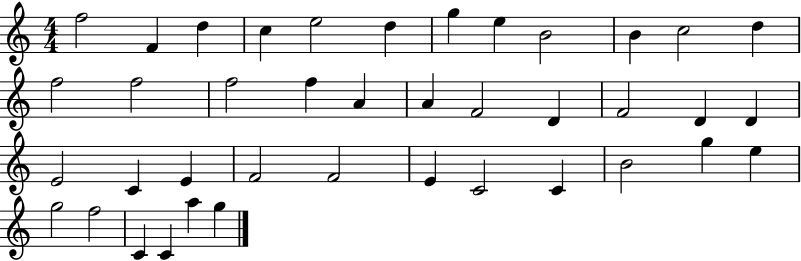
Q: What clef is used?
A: treble